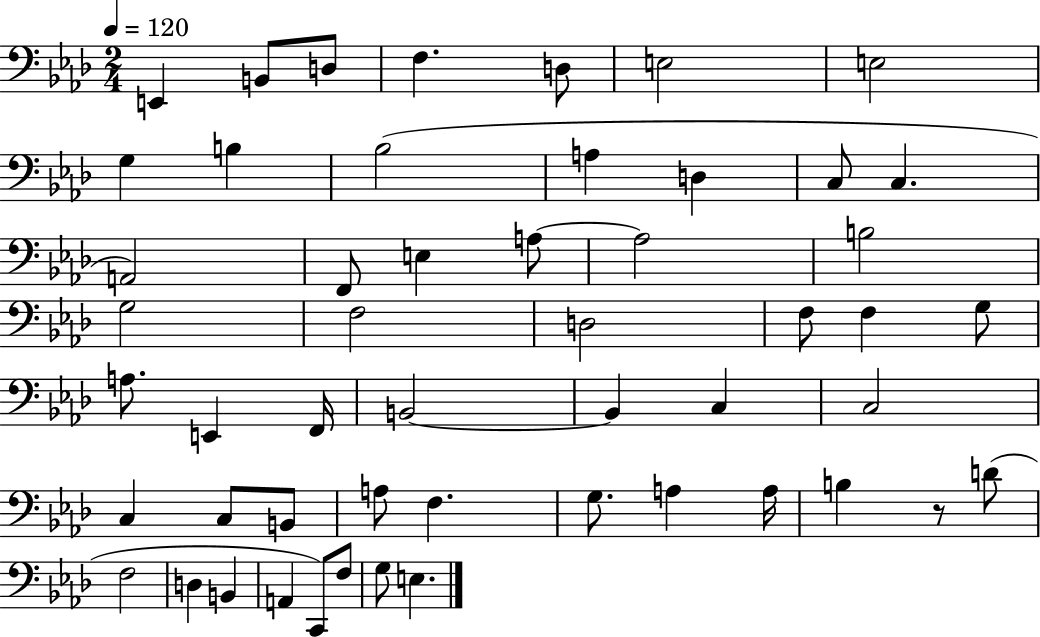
X:1
T:
M:2/4
L:1/8
Q:1/4=120
K:Ab clef=bass
=E,,2 =B,, =D, | F,3 =D, | =E,4 | =E,4 |
G,2 =B,2 | (B,4 | =A,2 =D,2 | C, C,3 |
=A,,4) | F,, =E,2 =A,- | =A,4 | =B,4 |
G,4 | F,4 | =D,4 | F, F,2 G, |
=A,3/2 =E,,2 F,,/2 | =B,,4- | =B,,2 C,2 | C,4 |
C,2 C, =B,, | =A, F,3 | G,3/2 =A,2 =A,/2 | =B,2 z (=D |
F,4 | =D,2 =B,,2 | =A,,2 C,,) F, | G, =E,3 |]